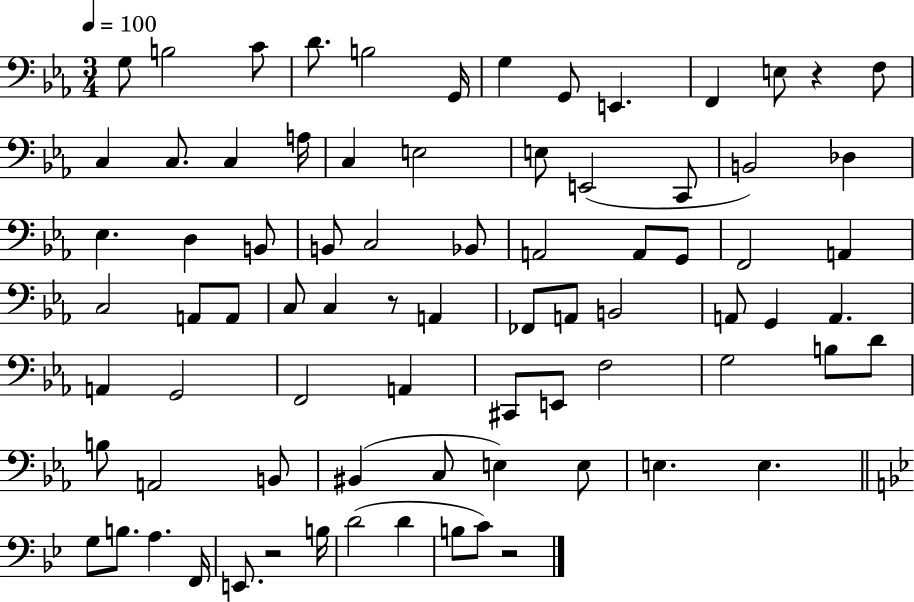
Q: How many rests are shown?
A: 4